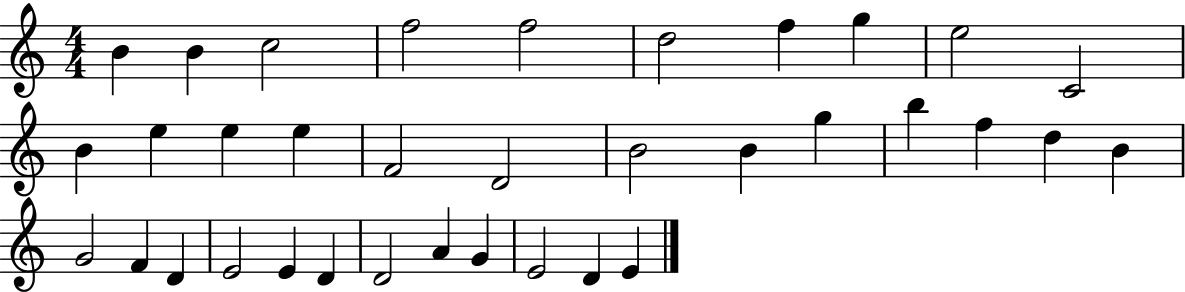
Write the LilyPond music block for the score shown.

{
  \clef treble
  \numericTimeSignature
  \time 4/4
  \key c \major
  b'4 b'4 c''2 | f''2 f''2 | d''2 f''4 g''4 | e''2 c'2 | \break b'4 e''4 e''4 e''4 | f'2 d'2 | b'2 b'4 g''4 | b''4 f''4 d''4 b'4 | \break g'2 f'4 d'4 | e'2 e'4 d'4 | d'2 a'4 g'4 | e'2 d'4 e'4 | \break \bar "|."
}